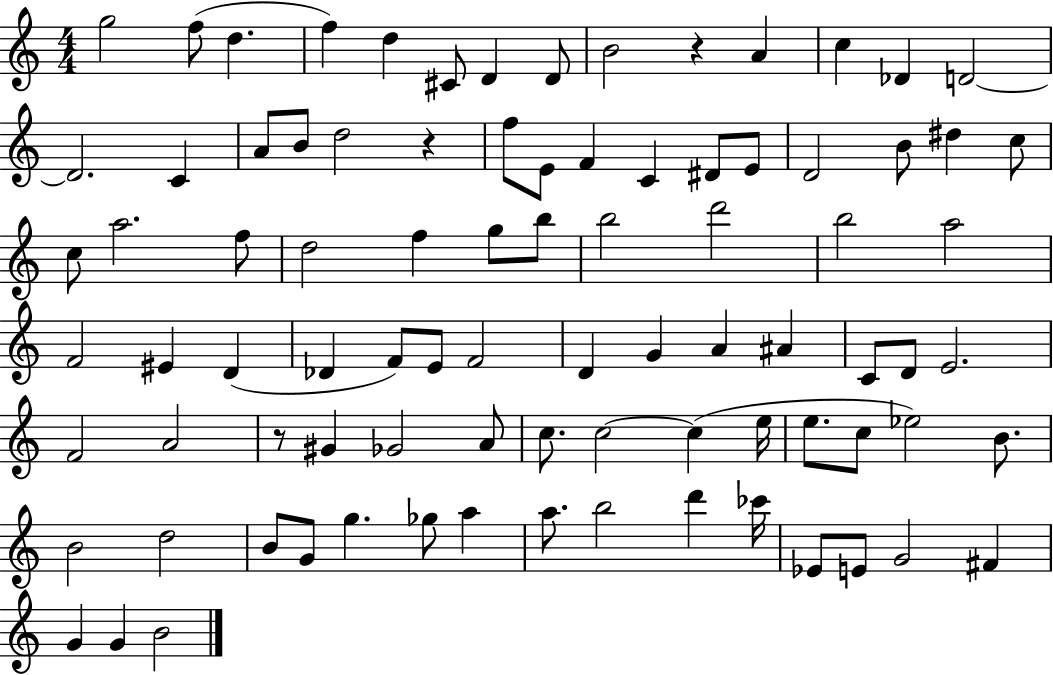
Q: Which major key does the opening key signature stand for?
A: C major